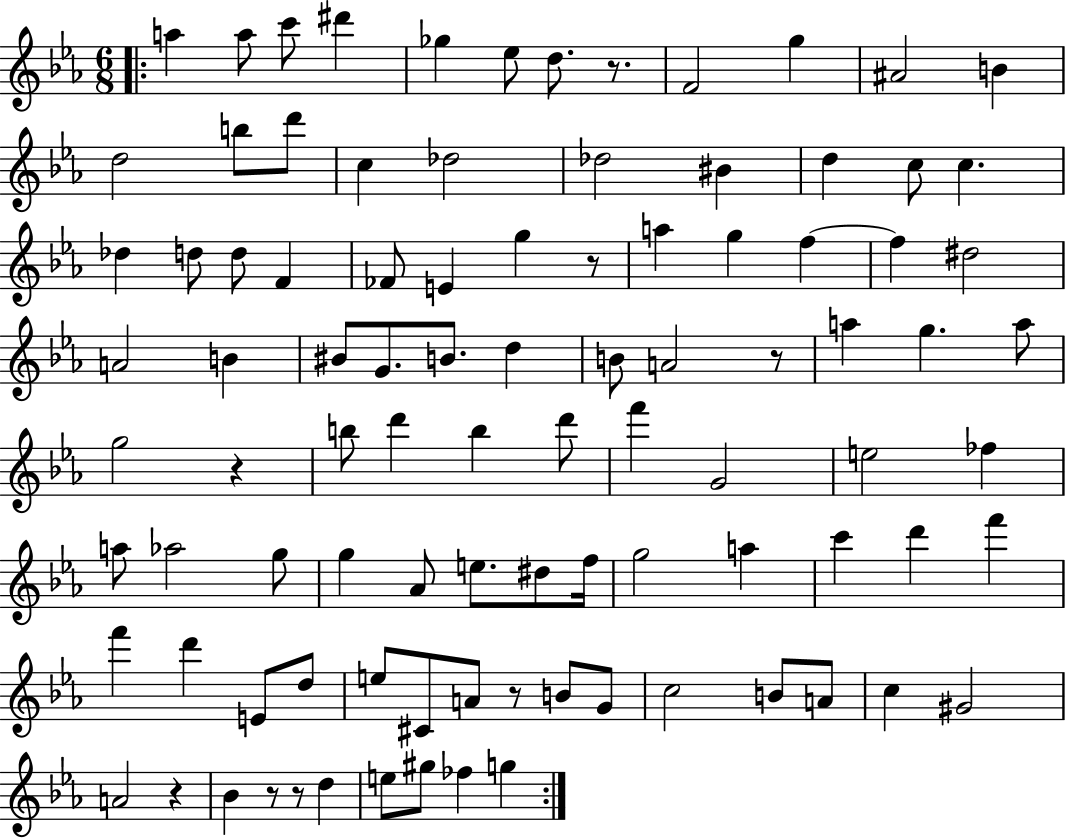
X:1
T:
M:6/8
L:1/8
K:Eb
|: =a2 =a c' ^d'2 | _g2 e d3/2 z3/2 | F4 g2 | ^A4 =B2 |
d4 =b d' | c2 _d4 | _d4 ^B2 | d2 c c3 |
_d2 =d =d F2 | _F =E2 g2 z | =a2 g2 f2- | f2 ^d4 |
=A4 =B2 | ^B G3/2 =B3/2 d2 | =B =A4 z | =a2 g3 =a |
g4 z2 | =b d'2 =b2 d' | f'2 G4 | =e4 _f2 |
=a _a4 g | g2 A =e3/2 ^d f/2 | g4 =a2 | c'2 d'2 f'2 |
f'2 d'2 =E d | =e ^C =A z =B G | c4 =B =A | c2 ^G4 |
=A4 z2 | B2 z z d2 | =e ^g _f2 =g2 :|